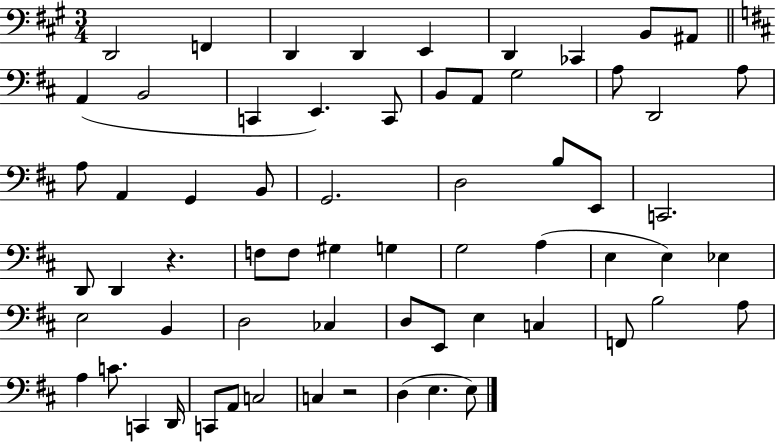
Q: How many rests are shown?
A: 2